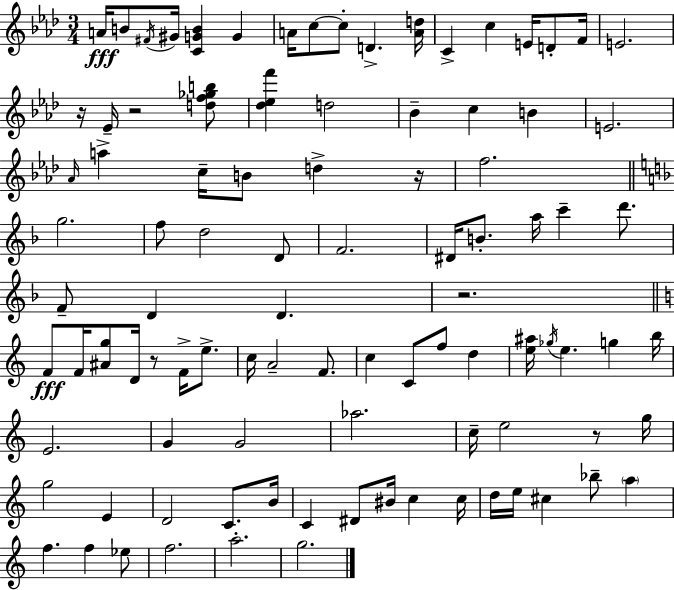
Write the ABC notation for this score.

X:1
T:
M:3/4
L:1/8
K:Fm
!fff!=A/2 =B {/^F/2} ^G/2 [C=G=B]2 =G2 | =A/2 c- .c !accent!=D3 [=A=d]/2 | !accent!C2 c2 =E/2 .=D F/2 | =E6 |
z/2 !tenuto!E/2 z4 [=df_g=b] | [def']2 =d4 | !tenuto!B2 c2 =B2 | =E6 |
{A/2} !accent!=a2 !tenuto!c/2 =B !accent!=d2 z/2 | f6 ||
K:F
g6 | f d4 D | F6 | ^D/2 .=B3/2 a/2 !tenuto!c'2 =d'3/2 |
!tenuto!F D2 D3 | z6 ||
K:C
!fff!F F/2 [^Ag] D/2 z !accent!F/2 !accent!e3/2 | c/2 !tenuto!A4 F3/2 | c2 C f d2 | [e^a]/2 {/_g/2} e3 =g2 b/2 |
E6 | G2 G4 | _a6 | !tenuto!c/2 e4 z g/2 |
g4 E2 | D4 C3/2 B/2 | C2 ^D ^B/2 c2 c/2 | d/2 e/2 ^c2 !tenuto!_b a2 |
f3 f2 _e | f6 | .a6 | g6 |]